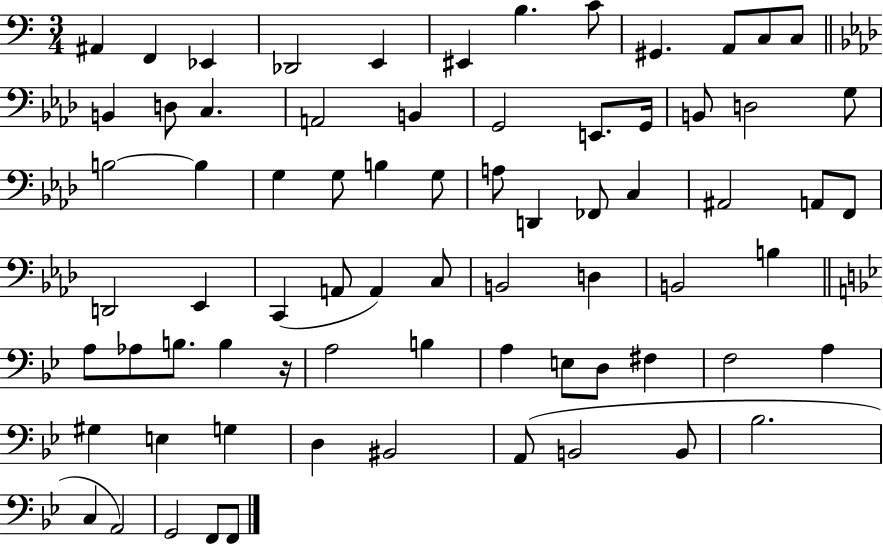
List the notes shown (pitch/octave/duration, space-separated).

A#2/q F2/q Eb2/q Db2/h E2/q E#2/q B3/q. C4/e G#2/q. A2/e C3/e C3/e B2/q D3/e C3/q. A2/h B2/q G2/h E2/e. G2/s B2/e D3/h G3/e B3/h B3/q G3/q G3/e B3/q G3/e A3/e D2/q Fb2/e C3/q A#2/h A2/e F2/e D2/h Eb2/q C2/q A2/e A2/q C3/e B2/h D3/q B2/h B3/q A3/e Ab3/e B3/e. B3/q R/s A3/h B3/q A3/q E3/e D3/e F#3/q F3/h A3/q G#3/q E3/q G3/q D3/q B#2/h A2/e B2/h B2/e Bb3/h. C3/q A2/h G2/h F2/e F2/e